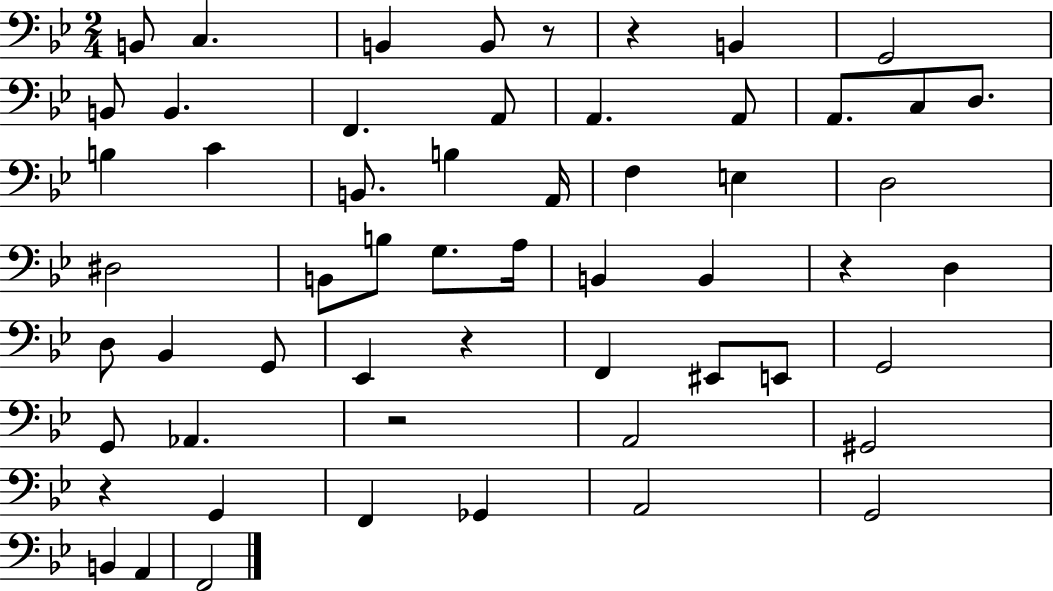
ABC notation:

X:1
T:
M:2/4
L:1/8
K:Bb clef=bass
=B,, C,3 | =B,,2 =B,, z | z2 =B,,2 | G,,4 |
=B,, =B,,3 | F,,3 A,, | A,,3 A,, | A,,3/2 C, D,3/2 |
=B,2 C2 | =B,,3/2 =B,2 A,,/2 | F,2 =E,2 | D,4 |
^D,4 | =B,, =B, G,3/2 A,/2 | =B,,2 =B,,2 | z2 D,2 |
D, B,,2 G,, | E,,2 z2 | F,,2 ^E,, =E,, | G,,4 |
G,, _A,,3 | z4 | A,,4 | ^G,,4 |
z2 G,,2 | F,,2 _G,,2 | A,,4 | G,,4 |
=B,,2 A,,2 | F,,4 |]